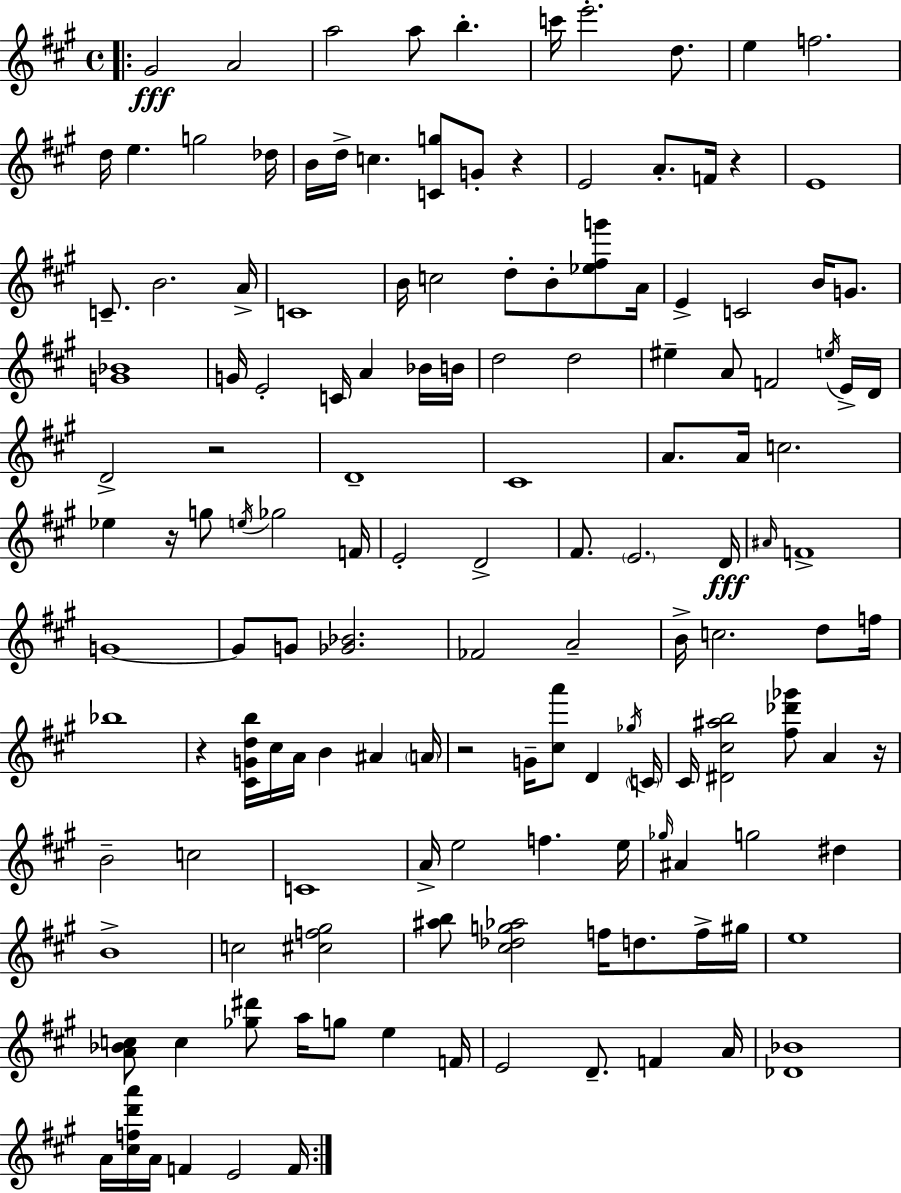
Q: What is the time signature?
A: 4/4